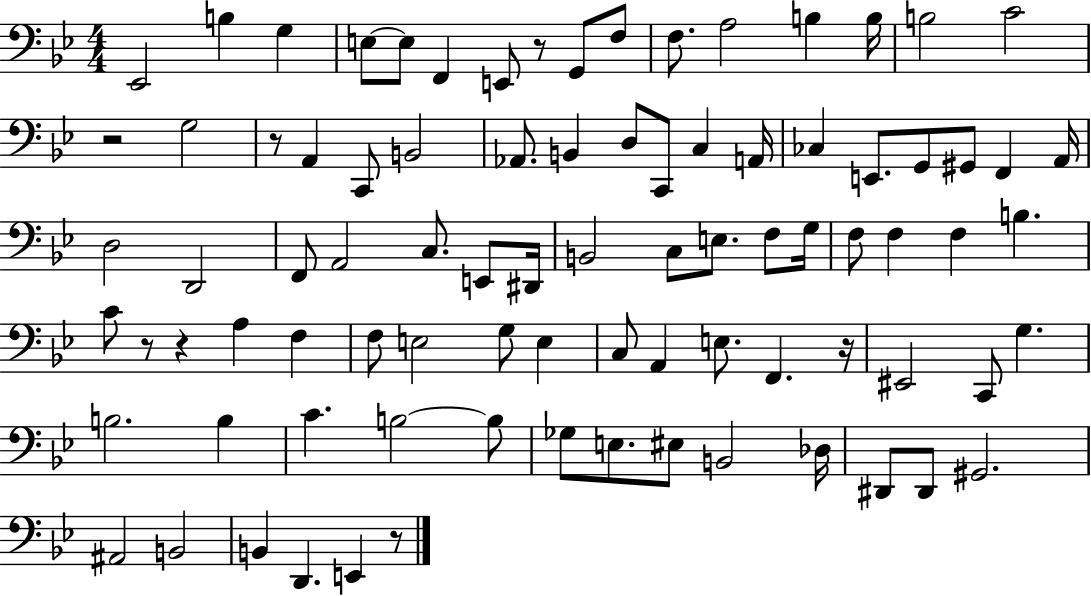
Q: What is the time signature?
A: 4/4